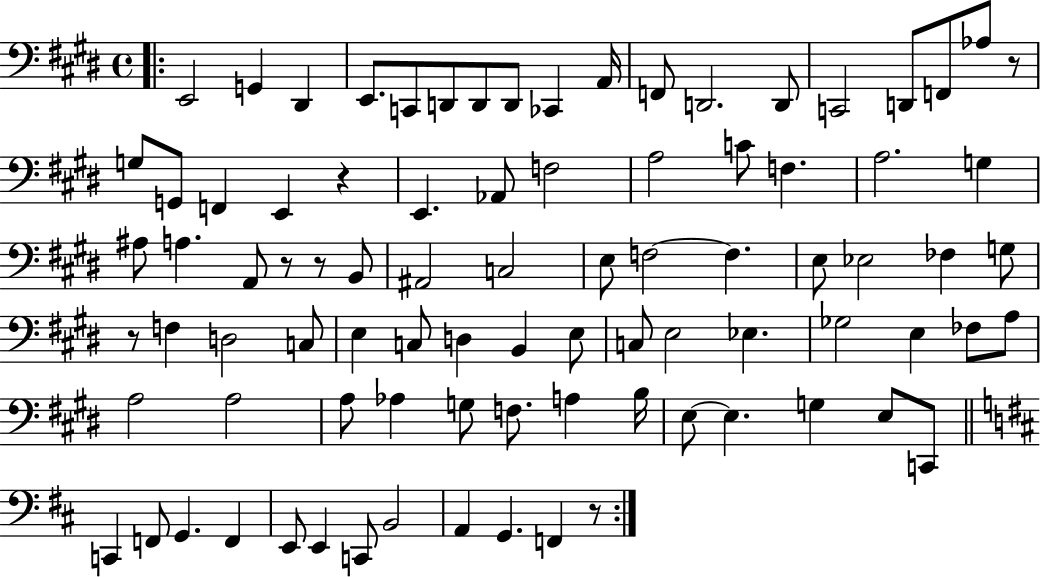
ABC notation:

X:1
T:
M:C
L:1/8
K:E clef=bass
|: E,,4 =G,,2 D,,2 | E,,3/2 =C,, =D,, =D,, =D,, _C,,2 A,,/2 | =F,, =D,,6 =D,, | =C,,4 =D,, =F,, _A, z |
=G, =G,, =F,,2 E,,2 z2 | E,,3 _A,, =F,4 | A,4 =C =F,3 | A,6 =G,2 |
^A, =A,3 =A,, z z B,, | ^A,,4 =C,4 | E, =F,4- =F,3 | E, _E,4 _F,2 =G, |
z =F,2 =D,4 =C, | E,2 =C, =D,2 B,,2 E, | =C, E,4 _E,3 | _G,4 E,2 _F, A, |
A,4 A,4 | A, _A,2 =G, =F,3/2 =A,2 B,/2 | E,- E,3 =G,2 E, =C,, ||
K:Bm clef=bass
=C,,2 =F,, G,,3 =F,,2 | E,, E,,2 =C,, B,,4 | A,,2 G,,3 =F,,2 z :|